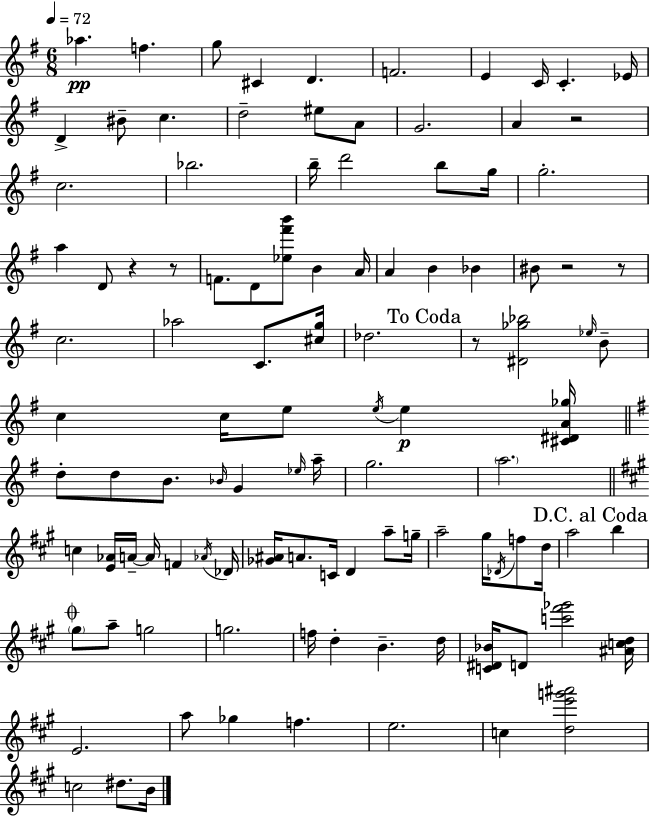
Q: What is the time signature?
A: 6/8